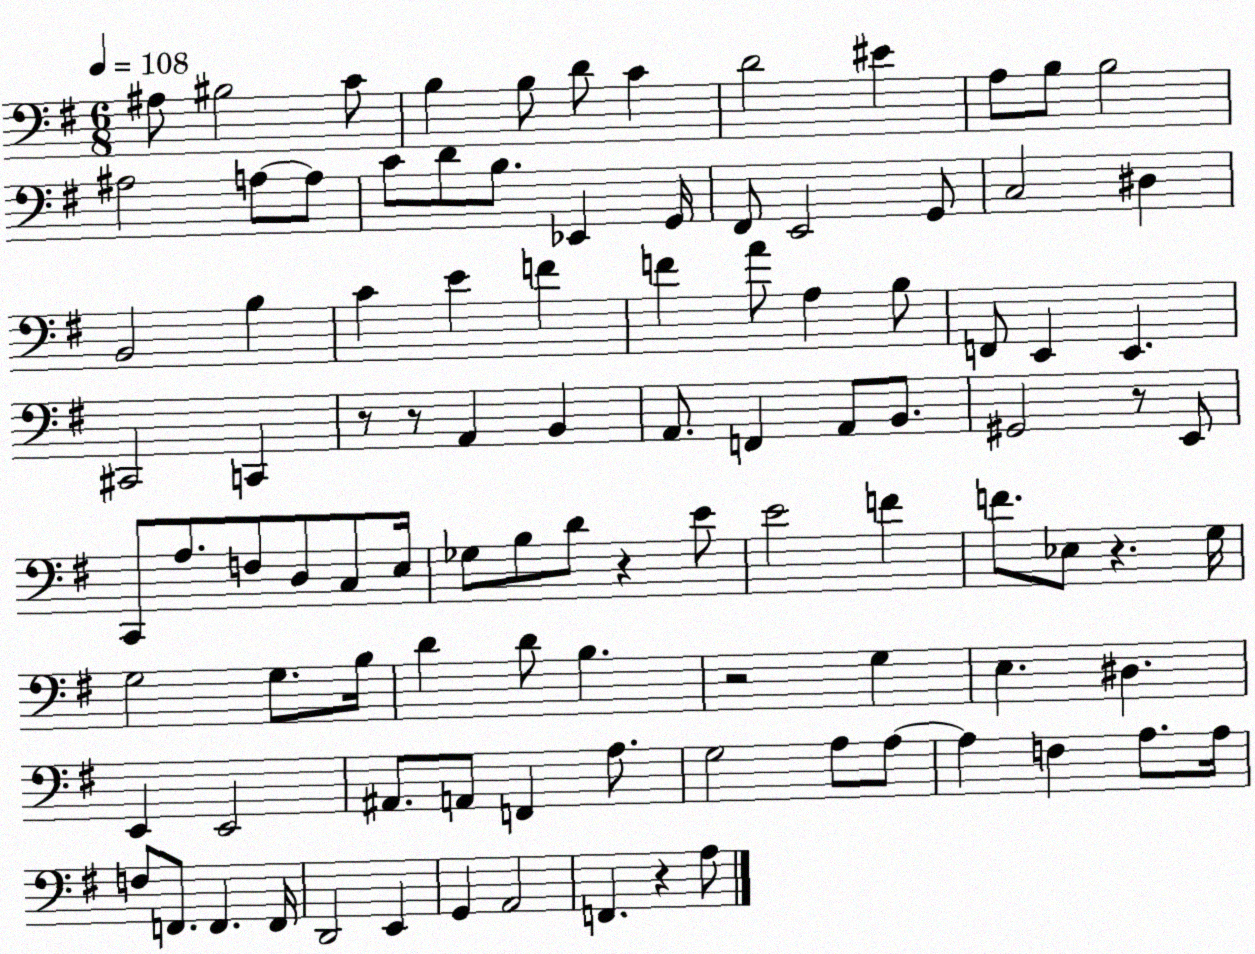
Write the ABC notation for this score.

X:1
T:
M:6/8
L:1/8
Q:1/4=108
K:G clef=bass
^A, ^B,4 C | B,2 B, D C2 | D4 ^E2 | A, B, B,4 |
^A,4 =A,- =A, | C D B,3/2 _E,,2 G,,/2 | F,, E,,4 G,, | C,4 ^D,2 |
B,,4 B,2 | C2 E2 =F2 | =F2 A A,2 B, | =F,, E,,2 E,,3 |
^C,,4 =C,,2 | z z A,,2 B,,2 | A,,3/2 =F,,2 A,, B,,3/2 | ^G,,4 z E,, |
C,, A,3/2 =F, D, C, E,/2 | _G, B, D z2 E | E4 =F2 | =F3/2 _E, z3 G,/2 |
G,4 G,3/2 B,/2 | D2 D B,3 | z4 G,2 | E,3 ^D,3 |
E,,2 E,,4 | ^A,,3/2 =A,, =F,,2 =A,3/2 | G,4 A, A,- | A,2 =F,2 A,3/2 A,/2 |
=F, =F,,3/2 =F,,3 =F,,/2 | D,,4 E,,2 | G,,2 A,,4 | =F,,3 z2 A, |]